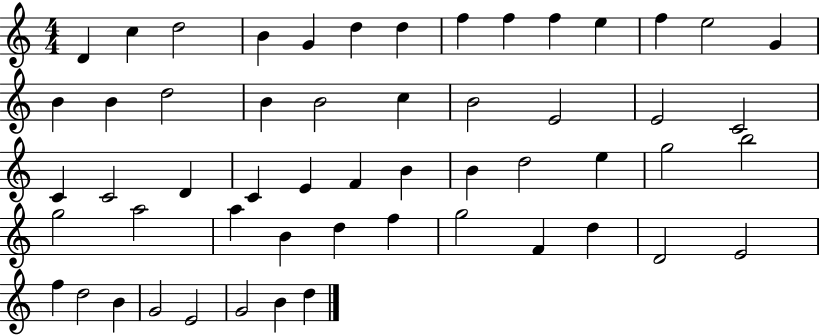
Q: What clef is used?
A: treble